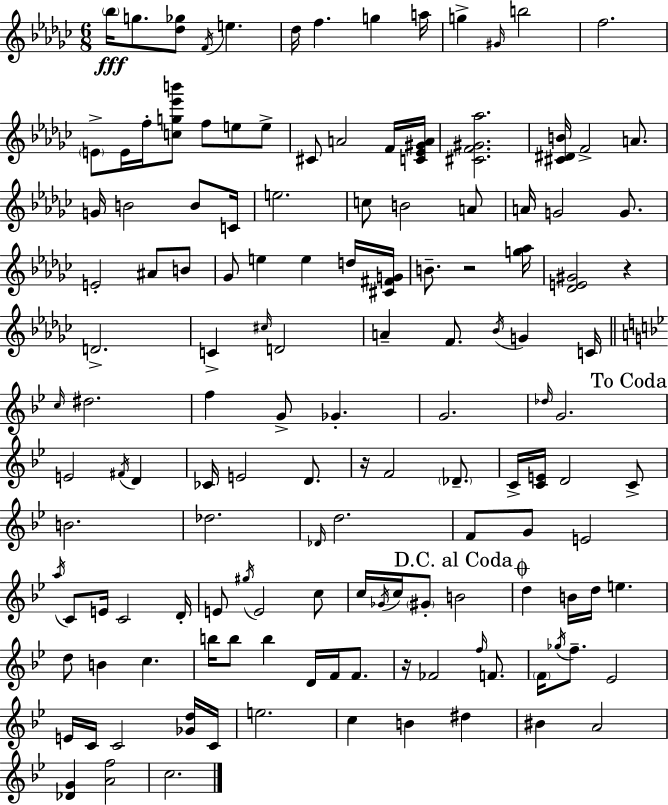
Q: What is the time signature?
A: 6/8